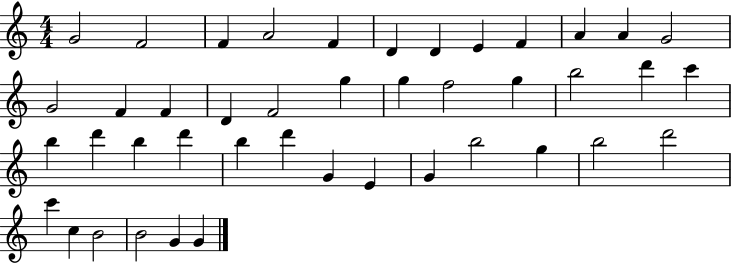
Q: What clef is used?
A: treble